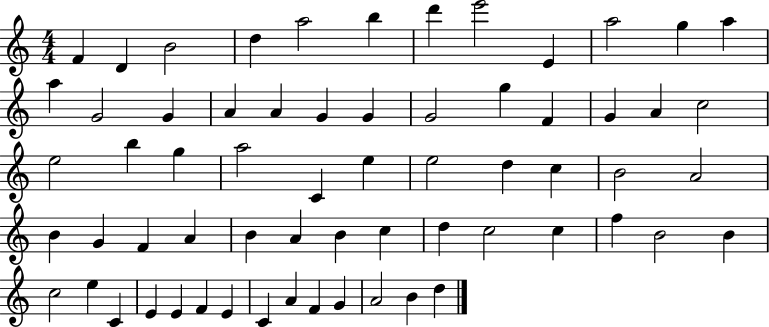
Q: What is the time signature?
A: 4/4